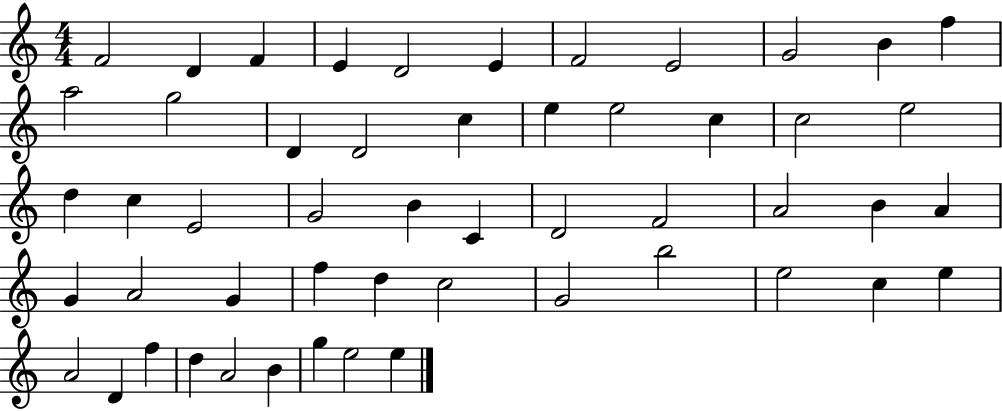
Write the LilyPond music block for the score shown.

{
  \clef treble
  \numericTimeSignature
  \time 4/4
  \key c \major
  f'2 d'4 f'4 | e'4 d'2 e'4 | f'2 e'2 | g'2 b'4 f''4 | \break a''2 g''2 | d'4 d'2 c''4 | e''4 e''2 c''4 | c''2 e''2 | \break d''4 c''4 e'2 | g'2 b'4 c'4 | d'2 f'2 | a'2 b'4 a'4 | \break g'4 a'2 g'4 | f''4 d''4 c''2 | g'2 b''2 | e''2 c''4 e''4 | \break a'2 d'4 f''4 | d''4 a'2 b'4 | g''4 e''2 e''4 | \bar "|."
}